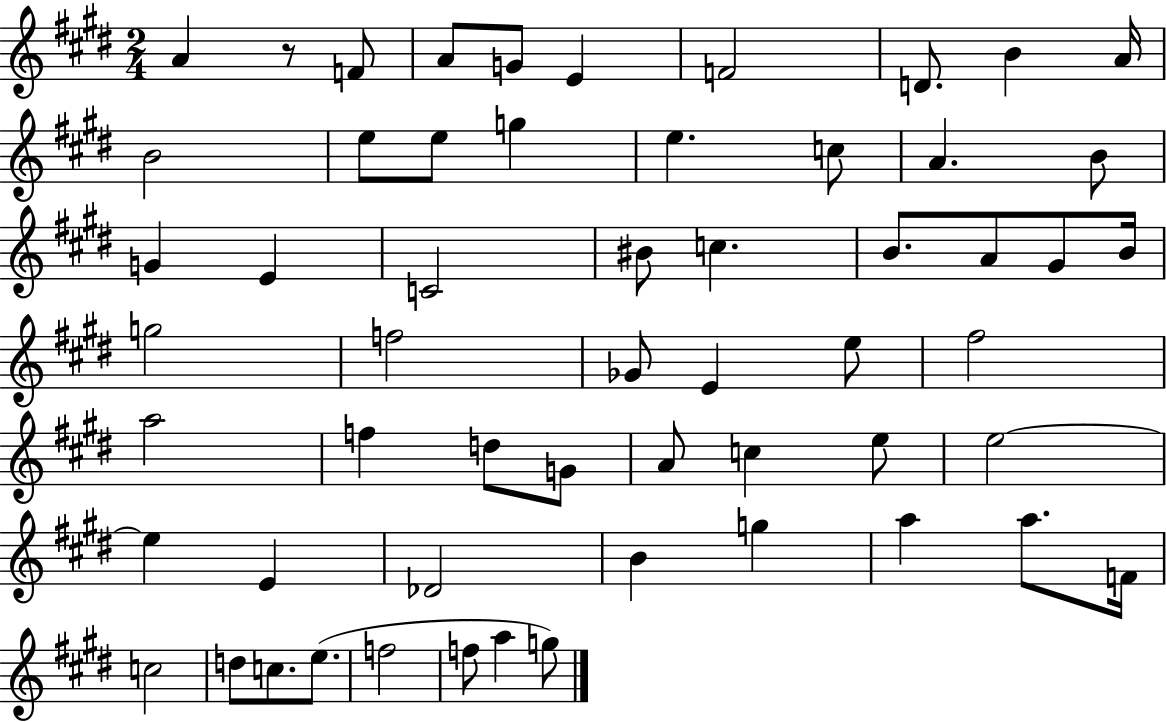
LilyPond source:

{
  \clef treble
  \numericTimeSignature
  \time 2/4
  \key e \major
  a'4 r8 f'8 | a'8 g'8 e'4 | f'2 | d'8. b'4 a'16 | \break b'2 | e''8 e''8 g''4 | e''4. c''8 | a'4. b'8 | \break g'4 e'4 | c'2 | bis'8 c''4. | b'8. a'8 gis'8 b'16 | \break g''2 | f''2 | ges'8 e'4 e''8 | fis''2 | \break a''2 | f''4 d''8 g'8 | a'8 c''4 e''8 | e''2~ | \break e''4 e'4 | des'2 | b'4 g''4 | a''4 a''8. f'16 | \break c''2 | d''8 c''8. e''8.( | f''2 | f''8 a''4 g''8) | \break \bar "|."
}